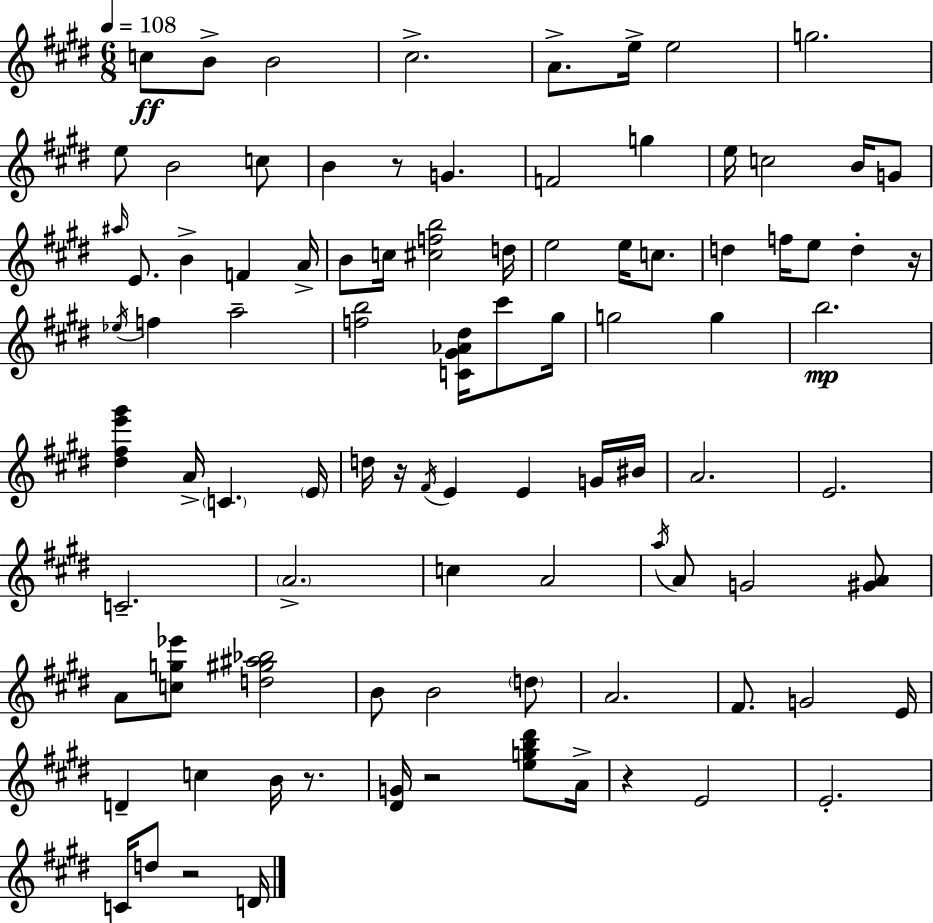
X:1
T:
M:6/8
L:1/8
Q:1/4=108
K:E
!ff!=c !accent!B B4 | !accent!c6 | !accent!A3/2 !accent!e/2 e4 | =g6 |
e B4 =c | B2 z =G3 | =F4 =g2 | e/2 =c4 B/2 =G |
{^a/2} E3/2 !accent!B2 =F2 !accent!=A/2 | B =c/2 [^c=fb]4 =d/2 | e4 e/2 =c3/2 | =d2 =f/2 e .=d2 z/2 |
{/_e/2} =f2 !tenuto!a4 | [=fb]4 [=CG_Ad]/2 ^c' g/2 | =g4 =g2 | !mp!b6 |
[dfe'g']2 !accent!A/2 =C3 E/2 | =d/2 z/2 {/F/2} E2 E2 =G/2 ^B/2 | A6 | E6 |
!tenuto!=C6 | !accent!A6 | =c2 A4 | {/a/2} A =G4 [^GA] |
A [=c=g_e'] [=d^g^a_b]4 | B B4 =d | A6 | F3/2 =G4 E/2 |
!tenuto!=D2 =c2 B/2 z3/2 | [D=G]/2 z4 [e=gbd'] !accent!A/2 | z2 E4 | .E6 |
=C/2 =d z4 =D/2 |]